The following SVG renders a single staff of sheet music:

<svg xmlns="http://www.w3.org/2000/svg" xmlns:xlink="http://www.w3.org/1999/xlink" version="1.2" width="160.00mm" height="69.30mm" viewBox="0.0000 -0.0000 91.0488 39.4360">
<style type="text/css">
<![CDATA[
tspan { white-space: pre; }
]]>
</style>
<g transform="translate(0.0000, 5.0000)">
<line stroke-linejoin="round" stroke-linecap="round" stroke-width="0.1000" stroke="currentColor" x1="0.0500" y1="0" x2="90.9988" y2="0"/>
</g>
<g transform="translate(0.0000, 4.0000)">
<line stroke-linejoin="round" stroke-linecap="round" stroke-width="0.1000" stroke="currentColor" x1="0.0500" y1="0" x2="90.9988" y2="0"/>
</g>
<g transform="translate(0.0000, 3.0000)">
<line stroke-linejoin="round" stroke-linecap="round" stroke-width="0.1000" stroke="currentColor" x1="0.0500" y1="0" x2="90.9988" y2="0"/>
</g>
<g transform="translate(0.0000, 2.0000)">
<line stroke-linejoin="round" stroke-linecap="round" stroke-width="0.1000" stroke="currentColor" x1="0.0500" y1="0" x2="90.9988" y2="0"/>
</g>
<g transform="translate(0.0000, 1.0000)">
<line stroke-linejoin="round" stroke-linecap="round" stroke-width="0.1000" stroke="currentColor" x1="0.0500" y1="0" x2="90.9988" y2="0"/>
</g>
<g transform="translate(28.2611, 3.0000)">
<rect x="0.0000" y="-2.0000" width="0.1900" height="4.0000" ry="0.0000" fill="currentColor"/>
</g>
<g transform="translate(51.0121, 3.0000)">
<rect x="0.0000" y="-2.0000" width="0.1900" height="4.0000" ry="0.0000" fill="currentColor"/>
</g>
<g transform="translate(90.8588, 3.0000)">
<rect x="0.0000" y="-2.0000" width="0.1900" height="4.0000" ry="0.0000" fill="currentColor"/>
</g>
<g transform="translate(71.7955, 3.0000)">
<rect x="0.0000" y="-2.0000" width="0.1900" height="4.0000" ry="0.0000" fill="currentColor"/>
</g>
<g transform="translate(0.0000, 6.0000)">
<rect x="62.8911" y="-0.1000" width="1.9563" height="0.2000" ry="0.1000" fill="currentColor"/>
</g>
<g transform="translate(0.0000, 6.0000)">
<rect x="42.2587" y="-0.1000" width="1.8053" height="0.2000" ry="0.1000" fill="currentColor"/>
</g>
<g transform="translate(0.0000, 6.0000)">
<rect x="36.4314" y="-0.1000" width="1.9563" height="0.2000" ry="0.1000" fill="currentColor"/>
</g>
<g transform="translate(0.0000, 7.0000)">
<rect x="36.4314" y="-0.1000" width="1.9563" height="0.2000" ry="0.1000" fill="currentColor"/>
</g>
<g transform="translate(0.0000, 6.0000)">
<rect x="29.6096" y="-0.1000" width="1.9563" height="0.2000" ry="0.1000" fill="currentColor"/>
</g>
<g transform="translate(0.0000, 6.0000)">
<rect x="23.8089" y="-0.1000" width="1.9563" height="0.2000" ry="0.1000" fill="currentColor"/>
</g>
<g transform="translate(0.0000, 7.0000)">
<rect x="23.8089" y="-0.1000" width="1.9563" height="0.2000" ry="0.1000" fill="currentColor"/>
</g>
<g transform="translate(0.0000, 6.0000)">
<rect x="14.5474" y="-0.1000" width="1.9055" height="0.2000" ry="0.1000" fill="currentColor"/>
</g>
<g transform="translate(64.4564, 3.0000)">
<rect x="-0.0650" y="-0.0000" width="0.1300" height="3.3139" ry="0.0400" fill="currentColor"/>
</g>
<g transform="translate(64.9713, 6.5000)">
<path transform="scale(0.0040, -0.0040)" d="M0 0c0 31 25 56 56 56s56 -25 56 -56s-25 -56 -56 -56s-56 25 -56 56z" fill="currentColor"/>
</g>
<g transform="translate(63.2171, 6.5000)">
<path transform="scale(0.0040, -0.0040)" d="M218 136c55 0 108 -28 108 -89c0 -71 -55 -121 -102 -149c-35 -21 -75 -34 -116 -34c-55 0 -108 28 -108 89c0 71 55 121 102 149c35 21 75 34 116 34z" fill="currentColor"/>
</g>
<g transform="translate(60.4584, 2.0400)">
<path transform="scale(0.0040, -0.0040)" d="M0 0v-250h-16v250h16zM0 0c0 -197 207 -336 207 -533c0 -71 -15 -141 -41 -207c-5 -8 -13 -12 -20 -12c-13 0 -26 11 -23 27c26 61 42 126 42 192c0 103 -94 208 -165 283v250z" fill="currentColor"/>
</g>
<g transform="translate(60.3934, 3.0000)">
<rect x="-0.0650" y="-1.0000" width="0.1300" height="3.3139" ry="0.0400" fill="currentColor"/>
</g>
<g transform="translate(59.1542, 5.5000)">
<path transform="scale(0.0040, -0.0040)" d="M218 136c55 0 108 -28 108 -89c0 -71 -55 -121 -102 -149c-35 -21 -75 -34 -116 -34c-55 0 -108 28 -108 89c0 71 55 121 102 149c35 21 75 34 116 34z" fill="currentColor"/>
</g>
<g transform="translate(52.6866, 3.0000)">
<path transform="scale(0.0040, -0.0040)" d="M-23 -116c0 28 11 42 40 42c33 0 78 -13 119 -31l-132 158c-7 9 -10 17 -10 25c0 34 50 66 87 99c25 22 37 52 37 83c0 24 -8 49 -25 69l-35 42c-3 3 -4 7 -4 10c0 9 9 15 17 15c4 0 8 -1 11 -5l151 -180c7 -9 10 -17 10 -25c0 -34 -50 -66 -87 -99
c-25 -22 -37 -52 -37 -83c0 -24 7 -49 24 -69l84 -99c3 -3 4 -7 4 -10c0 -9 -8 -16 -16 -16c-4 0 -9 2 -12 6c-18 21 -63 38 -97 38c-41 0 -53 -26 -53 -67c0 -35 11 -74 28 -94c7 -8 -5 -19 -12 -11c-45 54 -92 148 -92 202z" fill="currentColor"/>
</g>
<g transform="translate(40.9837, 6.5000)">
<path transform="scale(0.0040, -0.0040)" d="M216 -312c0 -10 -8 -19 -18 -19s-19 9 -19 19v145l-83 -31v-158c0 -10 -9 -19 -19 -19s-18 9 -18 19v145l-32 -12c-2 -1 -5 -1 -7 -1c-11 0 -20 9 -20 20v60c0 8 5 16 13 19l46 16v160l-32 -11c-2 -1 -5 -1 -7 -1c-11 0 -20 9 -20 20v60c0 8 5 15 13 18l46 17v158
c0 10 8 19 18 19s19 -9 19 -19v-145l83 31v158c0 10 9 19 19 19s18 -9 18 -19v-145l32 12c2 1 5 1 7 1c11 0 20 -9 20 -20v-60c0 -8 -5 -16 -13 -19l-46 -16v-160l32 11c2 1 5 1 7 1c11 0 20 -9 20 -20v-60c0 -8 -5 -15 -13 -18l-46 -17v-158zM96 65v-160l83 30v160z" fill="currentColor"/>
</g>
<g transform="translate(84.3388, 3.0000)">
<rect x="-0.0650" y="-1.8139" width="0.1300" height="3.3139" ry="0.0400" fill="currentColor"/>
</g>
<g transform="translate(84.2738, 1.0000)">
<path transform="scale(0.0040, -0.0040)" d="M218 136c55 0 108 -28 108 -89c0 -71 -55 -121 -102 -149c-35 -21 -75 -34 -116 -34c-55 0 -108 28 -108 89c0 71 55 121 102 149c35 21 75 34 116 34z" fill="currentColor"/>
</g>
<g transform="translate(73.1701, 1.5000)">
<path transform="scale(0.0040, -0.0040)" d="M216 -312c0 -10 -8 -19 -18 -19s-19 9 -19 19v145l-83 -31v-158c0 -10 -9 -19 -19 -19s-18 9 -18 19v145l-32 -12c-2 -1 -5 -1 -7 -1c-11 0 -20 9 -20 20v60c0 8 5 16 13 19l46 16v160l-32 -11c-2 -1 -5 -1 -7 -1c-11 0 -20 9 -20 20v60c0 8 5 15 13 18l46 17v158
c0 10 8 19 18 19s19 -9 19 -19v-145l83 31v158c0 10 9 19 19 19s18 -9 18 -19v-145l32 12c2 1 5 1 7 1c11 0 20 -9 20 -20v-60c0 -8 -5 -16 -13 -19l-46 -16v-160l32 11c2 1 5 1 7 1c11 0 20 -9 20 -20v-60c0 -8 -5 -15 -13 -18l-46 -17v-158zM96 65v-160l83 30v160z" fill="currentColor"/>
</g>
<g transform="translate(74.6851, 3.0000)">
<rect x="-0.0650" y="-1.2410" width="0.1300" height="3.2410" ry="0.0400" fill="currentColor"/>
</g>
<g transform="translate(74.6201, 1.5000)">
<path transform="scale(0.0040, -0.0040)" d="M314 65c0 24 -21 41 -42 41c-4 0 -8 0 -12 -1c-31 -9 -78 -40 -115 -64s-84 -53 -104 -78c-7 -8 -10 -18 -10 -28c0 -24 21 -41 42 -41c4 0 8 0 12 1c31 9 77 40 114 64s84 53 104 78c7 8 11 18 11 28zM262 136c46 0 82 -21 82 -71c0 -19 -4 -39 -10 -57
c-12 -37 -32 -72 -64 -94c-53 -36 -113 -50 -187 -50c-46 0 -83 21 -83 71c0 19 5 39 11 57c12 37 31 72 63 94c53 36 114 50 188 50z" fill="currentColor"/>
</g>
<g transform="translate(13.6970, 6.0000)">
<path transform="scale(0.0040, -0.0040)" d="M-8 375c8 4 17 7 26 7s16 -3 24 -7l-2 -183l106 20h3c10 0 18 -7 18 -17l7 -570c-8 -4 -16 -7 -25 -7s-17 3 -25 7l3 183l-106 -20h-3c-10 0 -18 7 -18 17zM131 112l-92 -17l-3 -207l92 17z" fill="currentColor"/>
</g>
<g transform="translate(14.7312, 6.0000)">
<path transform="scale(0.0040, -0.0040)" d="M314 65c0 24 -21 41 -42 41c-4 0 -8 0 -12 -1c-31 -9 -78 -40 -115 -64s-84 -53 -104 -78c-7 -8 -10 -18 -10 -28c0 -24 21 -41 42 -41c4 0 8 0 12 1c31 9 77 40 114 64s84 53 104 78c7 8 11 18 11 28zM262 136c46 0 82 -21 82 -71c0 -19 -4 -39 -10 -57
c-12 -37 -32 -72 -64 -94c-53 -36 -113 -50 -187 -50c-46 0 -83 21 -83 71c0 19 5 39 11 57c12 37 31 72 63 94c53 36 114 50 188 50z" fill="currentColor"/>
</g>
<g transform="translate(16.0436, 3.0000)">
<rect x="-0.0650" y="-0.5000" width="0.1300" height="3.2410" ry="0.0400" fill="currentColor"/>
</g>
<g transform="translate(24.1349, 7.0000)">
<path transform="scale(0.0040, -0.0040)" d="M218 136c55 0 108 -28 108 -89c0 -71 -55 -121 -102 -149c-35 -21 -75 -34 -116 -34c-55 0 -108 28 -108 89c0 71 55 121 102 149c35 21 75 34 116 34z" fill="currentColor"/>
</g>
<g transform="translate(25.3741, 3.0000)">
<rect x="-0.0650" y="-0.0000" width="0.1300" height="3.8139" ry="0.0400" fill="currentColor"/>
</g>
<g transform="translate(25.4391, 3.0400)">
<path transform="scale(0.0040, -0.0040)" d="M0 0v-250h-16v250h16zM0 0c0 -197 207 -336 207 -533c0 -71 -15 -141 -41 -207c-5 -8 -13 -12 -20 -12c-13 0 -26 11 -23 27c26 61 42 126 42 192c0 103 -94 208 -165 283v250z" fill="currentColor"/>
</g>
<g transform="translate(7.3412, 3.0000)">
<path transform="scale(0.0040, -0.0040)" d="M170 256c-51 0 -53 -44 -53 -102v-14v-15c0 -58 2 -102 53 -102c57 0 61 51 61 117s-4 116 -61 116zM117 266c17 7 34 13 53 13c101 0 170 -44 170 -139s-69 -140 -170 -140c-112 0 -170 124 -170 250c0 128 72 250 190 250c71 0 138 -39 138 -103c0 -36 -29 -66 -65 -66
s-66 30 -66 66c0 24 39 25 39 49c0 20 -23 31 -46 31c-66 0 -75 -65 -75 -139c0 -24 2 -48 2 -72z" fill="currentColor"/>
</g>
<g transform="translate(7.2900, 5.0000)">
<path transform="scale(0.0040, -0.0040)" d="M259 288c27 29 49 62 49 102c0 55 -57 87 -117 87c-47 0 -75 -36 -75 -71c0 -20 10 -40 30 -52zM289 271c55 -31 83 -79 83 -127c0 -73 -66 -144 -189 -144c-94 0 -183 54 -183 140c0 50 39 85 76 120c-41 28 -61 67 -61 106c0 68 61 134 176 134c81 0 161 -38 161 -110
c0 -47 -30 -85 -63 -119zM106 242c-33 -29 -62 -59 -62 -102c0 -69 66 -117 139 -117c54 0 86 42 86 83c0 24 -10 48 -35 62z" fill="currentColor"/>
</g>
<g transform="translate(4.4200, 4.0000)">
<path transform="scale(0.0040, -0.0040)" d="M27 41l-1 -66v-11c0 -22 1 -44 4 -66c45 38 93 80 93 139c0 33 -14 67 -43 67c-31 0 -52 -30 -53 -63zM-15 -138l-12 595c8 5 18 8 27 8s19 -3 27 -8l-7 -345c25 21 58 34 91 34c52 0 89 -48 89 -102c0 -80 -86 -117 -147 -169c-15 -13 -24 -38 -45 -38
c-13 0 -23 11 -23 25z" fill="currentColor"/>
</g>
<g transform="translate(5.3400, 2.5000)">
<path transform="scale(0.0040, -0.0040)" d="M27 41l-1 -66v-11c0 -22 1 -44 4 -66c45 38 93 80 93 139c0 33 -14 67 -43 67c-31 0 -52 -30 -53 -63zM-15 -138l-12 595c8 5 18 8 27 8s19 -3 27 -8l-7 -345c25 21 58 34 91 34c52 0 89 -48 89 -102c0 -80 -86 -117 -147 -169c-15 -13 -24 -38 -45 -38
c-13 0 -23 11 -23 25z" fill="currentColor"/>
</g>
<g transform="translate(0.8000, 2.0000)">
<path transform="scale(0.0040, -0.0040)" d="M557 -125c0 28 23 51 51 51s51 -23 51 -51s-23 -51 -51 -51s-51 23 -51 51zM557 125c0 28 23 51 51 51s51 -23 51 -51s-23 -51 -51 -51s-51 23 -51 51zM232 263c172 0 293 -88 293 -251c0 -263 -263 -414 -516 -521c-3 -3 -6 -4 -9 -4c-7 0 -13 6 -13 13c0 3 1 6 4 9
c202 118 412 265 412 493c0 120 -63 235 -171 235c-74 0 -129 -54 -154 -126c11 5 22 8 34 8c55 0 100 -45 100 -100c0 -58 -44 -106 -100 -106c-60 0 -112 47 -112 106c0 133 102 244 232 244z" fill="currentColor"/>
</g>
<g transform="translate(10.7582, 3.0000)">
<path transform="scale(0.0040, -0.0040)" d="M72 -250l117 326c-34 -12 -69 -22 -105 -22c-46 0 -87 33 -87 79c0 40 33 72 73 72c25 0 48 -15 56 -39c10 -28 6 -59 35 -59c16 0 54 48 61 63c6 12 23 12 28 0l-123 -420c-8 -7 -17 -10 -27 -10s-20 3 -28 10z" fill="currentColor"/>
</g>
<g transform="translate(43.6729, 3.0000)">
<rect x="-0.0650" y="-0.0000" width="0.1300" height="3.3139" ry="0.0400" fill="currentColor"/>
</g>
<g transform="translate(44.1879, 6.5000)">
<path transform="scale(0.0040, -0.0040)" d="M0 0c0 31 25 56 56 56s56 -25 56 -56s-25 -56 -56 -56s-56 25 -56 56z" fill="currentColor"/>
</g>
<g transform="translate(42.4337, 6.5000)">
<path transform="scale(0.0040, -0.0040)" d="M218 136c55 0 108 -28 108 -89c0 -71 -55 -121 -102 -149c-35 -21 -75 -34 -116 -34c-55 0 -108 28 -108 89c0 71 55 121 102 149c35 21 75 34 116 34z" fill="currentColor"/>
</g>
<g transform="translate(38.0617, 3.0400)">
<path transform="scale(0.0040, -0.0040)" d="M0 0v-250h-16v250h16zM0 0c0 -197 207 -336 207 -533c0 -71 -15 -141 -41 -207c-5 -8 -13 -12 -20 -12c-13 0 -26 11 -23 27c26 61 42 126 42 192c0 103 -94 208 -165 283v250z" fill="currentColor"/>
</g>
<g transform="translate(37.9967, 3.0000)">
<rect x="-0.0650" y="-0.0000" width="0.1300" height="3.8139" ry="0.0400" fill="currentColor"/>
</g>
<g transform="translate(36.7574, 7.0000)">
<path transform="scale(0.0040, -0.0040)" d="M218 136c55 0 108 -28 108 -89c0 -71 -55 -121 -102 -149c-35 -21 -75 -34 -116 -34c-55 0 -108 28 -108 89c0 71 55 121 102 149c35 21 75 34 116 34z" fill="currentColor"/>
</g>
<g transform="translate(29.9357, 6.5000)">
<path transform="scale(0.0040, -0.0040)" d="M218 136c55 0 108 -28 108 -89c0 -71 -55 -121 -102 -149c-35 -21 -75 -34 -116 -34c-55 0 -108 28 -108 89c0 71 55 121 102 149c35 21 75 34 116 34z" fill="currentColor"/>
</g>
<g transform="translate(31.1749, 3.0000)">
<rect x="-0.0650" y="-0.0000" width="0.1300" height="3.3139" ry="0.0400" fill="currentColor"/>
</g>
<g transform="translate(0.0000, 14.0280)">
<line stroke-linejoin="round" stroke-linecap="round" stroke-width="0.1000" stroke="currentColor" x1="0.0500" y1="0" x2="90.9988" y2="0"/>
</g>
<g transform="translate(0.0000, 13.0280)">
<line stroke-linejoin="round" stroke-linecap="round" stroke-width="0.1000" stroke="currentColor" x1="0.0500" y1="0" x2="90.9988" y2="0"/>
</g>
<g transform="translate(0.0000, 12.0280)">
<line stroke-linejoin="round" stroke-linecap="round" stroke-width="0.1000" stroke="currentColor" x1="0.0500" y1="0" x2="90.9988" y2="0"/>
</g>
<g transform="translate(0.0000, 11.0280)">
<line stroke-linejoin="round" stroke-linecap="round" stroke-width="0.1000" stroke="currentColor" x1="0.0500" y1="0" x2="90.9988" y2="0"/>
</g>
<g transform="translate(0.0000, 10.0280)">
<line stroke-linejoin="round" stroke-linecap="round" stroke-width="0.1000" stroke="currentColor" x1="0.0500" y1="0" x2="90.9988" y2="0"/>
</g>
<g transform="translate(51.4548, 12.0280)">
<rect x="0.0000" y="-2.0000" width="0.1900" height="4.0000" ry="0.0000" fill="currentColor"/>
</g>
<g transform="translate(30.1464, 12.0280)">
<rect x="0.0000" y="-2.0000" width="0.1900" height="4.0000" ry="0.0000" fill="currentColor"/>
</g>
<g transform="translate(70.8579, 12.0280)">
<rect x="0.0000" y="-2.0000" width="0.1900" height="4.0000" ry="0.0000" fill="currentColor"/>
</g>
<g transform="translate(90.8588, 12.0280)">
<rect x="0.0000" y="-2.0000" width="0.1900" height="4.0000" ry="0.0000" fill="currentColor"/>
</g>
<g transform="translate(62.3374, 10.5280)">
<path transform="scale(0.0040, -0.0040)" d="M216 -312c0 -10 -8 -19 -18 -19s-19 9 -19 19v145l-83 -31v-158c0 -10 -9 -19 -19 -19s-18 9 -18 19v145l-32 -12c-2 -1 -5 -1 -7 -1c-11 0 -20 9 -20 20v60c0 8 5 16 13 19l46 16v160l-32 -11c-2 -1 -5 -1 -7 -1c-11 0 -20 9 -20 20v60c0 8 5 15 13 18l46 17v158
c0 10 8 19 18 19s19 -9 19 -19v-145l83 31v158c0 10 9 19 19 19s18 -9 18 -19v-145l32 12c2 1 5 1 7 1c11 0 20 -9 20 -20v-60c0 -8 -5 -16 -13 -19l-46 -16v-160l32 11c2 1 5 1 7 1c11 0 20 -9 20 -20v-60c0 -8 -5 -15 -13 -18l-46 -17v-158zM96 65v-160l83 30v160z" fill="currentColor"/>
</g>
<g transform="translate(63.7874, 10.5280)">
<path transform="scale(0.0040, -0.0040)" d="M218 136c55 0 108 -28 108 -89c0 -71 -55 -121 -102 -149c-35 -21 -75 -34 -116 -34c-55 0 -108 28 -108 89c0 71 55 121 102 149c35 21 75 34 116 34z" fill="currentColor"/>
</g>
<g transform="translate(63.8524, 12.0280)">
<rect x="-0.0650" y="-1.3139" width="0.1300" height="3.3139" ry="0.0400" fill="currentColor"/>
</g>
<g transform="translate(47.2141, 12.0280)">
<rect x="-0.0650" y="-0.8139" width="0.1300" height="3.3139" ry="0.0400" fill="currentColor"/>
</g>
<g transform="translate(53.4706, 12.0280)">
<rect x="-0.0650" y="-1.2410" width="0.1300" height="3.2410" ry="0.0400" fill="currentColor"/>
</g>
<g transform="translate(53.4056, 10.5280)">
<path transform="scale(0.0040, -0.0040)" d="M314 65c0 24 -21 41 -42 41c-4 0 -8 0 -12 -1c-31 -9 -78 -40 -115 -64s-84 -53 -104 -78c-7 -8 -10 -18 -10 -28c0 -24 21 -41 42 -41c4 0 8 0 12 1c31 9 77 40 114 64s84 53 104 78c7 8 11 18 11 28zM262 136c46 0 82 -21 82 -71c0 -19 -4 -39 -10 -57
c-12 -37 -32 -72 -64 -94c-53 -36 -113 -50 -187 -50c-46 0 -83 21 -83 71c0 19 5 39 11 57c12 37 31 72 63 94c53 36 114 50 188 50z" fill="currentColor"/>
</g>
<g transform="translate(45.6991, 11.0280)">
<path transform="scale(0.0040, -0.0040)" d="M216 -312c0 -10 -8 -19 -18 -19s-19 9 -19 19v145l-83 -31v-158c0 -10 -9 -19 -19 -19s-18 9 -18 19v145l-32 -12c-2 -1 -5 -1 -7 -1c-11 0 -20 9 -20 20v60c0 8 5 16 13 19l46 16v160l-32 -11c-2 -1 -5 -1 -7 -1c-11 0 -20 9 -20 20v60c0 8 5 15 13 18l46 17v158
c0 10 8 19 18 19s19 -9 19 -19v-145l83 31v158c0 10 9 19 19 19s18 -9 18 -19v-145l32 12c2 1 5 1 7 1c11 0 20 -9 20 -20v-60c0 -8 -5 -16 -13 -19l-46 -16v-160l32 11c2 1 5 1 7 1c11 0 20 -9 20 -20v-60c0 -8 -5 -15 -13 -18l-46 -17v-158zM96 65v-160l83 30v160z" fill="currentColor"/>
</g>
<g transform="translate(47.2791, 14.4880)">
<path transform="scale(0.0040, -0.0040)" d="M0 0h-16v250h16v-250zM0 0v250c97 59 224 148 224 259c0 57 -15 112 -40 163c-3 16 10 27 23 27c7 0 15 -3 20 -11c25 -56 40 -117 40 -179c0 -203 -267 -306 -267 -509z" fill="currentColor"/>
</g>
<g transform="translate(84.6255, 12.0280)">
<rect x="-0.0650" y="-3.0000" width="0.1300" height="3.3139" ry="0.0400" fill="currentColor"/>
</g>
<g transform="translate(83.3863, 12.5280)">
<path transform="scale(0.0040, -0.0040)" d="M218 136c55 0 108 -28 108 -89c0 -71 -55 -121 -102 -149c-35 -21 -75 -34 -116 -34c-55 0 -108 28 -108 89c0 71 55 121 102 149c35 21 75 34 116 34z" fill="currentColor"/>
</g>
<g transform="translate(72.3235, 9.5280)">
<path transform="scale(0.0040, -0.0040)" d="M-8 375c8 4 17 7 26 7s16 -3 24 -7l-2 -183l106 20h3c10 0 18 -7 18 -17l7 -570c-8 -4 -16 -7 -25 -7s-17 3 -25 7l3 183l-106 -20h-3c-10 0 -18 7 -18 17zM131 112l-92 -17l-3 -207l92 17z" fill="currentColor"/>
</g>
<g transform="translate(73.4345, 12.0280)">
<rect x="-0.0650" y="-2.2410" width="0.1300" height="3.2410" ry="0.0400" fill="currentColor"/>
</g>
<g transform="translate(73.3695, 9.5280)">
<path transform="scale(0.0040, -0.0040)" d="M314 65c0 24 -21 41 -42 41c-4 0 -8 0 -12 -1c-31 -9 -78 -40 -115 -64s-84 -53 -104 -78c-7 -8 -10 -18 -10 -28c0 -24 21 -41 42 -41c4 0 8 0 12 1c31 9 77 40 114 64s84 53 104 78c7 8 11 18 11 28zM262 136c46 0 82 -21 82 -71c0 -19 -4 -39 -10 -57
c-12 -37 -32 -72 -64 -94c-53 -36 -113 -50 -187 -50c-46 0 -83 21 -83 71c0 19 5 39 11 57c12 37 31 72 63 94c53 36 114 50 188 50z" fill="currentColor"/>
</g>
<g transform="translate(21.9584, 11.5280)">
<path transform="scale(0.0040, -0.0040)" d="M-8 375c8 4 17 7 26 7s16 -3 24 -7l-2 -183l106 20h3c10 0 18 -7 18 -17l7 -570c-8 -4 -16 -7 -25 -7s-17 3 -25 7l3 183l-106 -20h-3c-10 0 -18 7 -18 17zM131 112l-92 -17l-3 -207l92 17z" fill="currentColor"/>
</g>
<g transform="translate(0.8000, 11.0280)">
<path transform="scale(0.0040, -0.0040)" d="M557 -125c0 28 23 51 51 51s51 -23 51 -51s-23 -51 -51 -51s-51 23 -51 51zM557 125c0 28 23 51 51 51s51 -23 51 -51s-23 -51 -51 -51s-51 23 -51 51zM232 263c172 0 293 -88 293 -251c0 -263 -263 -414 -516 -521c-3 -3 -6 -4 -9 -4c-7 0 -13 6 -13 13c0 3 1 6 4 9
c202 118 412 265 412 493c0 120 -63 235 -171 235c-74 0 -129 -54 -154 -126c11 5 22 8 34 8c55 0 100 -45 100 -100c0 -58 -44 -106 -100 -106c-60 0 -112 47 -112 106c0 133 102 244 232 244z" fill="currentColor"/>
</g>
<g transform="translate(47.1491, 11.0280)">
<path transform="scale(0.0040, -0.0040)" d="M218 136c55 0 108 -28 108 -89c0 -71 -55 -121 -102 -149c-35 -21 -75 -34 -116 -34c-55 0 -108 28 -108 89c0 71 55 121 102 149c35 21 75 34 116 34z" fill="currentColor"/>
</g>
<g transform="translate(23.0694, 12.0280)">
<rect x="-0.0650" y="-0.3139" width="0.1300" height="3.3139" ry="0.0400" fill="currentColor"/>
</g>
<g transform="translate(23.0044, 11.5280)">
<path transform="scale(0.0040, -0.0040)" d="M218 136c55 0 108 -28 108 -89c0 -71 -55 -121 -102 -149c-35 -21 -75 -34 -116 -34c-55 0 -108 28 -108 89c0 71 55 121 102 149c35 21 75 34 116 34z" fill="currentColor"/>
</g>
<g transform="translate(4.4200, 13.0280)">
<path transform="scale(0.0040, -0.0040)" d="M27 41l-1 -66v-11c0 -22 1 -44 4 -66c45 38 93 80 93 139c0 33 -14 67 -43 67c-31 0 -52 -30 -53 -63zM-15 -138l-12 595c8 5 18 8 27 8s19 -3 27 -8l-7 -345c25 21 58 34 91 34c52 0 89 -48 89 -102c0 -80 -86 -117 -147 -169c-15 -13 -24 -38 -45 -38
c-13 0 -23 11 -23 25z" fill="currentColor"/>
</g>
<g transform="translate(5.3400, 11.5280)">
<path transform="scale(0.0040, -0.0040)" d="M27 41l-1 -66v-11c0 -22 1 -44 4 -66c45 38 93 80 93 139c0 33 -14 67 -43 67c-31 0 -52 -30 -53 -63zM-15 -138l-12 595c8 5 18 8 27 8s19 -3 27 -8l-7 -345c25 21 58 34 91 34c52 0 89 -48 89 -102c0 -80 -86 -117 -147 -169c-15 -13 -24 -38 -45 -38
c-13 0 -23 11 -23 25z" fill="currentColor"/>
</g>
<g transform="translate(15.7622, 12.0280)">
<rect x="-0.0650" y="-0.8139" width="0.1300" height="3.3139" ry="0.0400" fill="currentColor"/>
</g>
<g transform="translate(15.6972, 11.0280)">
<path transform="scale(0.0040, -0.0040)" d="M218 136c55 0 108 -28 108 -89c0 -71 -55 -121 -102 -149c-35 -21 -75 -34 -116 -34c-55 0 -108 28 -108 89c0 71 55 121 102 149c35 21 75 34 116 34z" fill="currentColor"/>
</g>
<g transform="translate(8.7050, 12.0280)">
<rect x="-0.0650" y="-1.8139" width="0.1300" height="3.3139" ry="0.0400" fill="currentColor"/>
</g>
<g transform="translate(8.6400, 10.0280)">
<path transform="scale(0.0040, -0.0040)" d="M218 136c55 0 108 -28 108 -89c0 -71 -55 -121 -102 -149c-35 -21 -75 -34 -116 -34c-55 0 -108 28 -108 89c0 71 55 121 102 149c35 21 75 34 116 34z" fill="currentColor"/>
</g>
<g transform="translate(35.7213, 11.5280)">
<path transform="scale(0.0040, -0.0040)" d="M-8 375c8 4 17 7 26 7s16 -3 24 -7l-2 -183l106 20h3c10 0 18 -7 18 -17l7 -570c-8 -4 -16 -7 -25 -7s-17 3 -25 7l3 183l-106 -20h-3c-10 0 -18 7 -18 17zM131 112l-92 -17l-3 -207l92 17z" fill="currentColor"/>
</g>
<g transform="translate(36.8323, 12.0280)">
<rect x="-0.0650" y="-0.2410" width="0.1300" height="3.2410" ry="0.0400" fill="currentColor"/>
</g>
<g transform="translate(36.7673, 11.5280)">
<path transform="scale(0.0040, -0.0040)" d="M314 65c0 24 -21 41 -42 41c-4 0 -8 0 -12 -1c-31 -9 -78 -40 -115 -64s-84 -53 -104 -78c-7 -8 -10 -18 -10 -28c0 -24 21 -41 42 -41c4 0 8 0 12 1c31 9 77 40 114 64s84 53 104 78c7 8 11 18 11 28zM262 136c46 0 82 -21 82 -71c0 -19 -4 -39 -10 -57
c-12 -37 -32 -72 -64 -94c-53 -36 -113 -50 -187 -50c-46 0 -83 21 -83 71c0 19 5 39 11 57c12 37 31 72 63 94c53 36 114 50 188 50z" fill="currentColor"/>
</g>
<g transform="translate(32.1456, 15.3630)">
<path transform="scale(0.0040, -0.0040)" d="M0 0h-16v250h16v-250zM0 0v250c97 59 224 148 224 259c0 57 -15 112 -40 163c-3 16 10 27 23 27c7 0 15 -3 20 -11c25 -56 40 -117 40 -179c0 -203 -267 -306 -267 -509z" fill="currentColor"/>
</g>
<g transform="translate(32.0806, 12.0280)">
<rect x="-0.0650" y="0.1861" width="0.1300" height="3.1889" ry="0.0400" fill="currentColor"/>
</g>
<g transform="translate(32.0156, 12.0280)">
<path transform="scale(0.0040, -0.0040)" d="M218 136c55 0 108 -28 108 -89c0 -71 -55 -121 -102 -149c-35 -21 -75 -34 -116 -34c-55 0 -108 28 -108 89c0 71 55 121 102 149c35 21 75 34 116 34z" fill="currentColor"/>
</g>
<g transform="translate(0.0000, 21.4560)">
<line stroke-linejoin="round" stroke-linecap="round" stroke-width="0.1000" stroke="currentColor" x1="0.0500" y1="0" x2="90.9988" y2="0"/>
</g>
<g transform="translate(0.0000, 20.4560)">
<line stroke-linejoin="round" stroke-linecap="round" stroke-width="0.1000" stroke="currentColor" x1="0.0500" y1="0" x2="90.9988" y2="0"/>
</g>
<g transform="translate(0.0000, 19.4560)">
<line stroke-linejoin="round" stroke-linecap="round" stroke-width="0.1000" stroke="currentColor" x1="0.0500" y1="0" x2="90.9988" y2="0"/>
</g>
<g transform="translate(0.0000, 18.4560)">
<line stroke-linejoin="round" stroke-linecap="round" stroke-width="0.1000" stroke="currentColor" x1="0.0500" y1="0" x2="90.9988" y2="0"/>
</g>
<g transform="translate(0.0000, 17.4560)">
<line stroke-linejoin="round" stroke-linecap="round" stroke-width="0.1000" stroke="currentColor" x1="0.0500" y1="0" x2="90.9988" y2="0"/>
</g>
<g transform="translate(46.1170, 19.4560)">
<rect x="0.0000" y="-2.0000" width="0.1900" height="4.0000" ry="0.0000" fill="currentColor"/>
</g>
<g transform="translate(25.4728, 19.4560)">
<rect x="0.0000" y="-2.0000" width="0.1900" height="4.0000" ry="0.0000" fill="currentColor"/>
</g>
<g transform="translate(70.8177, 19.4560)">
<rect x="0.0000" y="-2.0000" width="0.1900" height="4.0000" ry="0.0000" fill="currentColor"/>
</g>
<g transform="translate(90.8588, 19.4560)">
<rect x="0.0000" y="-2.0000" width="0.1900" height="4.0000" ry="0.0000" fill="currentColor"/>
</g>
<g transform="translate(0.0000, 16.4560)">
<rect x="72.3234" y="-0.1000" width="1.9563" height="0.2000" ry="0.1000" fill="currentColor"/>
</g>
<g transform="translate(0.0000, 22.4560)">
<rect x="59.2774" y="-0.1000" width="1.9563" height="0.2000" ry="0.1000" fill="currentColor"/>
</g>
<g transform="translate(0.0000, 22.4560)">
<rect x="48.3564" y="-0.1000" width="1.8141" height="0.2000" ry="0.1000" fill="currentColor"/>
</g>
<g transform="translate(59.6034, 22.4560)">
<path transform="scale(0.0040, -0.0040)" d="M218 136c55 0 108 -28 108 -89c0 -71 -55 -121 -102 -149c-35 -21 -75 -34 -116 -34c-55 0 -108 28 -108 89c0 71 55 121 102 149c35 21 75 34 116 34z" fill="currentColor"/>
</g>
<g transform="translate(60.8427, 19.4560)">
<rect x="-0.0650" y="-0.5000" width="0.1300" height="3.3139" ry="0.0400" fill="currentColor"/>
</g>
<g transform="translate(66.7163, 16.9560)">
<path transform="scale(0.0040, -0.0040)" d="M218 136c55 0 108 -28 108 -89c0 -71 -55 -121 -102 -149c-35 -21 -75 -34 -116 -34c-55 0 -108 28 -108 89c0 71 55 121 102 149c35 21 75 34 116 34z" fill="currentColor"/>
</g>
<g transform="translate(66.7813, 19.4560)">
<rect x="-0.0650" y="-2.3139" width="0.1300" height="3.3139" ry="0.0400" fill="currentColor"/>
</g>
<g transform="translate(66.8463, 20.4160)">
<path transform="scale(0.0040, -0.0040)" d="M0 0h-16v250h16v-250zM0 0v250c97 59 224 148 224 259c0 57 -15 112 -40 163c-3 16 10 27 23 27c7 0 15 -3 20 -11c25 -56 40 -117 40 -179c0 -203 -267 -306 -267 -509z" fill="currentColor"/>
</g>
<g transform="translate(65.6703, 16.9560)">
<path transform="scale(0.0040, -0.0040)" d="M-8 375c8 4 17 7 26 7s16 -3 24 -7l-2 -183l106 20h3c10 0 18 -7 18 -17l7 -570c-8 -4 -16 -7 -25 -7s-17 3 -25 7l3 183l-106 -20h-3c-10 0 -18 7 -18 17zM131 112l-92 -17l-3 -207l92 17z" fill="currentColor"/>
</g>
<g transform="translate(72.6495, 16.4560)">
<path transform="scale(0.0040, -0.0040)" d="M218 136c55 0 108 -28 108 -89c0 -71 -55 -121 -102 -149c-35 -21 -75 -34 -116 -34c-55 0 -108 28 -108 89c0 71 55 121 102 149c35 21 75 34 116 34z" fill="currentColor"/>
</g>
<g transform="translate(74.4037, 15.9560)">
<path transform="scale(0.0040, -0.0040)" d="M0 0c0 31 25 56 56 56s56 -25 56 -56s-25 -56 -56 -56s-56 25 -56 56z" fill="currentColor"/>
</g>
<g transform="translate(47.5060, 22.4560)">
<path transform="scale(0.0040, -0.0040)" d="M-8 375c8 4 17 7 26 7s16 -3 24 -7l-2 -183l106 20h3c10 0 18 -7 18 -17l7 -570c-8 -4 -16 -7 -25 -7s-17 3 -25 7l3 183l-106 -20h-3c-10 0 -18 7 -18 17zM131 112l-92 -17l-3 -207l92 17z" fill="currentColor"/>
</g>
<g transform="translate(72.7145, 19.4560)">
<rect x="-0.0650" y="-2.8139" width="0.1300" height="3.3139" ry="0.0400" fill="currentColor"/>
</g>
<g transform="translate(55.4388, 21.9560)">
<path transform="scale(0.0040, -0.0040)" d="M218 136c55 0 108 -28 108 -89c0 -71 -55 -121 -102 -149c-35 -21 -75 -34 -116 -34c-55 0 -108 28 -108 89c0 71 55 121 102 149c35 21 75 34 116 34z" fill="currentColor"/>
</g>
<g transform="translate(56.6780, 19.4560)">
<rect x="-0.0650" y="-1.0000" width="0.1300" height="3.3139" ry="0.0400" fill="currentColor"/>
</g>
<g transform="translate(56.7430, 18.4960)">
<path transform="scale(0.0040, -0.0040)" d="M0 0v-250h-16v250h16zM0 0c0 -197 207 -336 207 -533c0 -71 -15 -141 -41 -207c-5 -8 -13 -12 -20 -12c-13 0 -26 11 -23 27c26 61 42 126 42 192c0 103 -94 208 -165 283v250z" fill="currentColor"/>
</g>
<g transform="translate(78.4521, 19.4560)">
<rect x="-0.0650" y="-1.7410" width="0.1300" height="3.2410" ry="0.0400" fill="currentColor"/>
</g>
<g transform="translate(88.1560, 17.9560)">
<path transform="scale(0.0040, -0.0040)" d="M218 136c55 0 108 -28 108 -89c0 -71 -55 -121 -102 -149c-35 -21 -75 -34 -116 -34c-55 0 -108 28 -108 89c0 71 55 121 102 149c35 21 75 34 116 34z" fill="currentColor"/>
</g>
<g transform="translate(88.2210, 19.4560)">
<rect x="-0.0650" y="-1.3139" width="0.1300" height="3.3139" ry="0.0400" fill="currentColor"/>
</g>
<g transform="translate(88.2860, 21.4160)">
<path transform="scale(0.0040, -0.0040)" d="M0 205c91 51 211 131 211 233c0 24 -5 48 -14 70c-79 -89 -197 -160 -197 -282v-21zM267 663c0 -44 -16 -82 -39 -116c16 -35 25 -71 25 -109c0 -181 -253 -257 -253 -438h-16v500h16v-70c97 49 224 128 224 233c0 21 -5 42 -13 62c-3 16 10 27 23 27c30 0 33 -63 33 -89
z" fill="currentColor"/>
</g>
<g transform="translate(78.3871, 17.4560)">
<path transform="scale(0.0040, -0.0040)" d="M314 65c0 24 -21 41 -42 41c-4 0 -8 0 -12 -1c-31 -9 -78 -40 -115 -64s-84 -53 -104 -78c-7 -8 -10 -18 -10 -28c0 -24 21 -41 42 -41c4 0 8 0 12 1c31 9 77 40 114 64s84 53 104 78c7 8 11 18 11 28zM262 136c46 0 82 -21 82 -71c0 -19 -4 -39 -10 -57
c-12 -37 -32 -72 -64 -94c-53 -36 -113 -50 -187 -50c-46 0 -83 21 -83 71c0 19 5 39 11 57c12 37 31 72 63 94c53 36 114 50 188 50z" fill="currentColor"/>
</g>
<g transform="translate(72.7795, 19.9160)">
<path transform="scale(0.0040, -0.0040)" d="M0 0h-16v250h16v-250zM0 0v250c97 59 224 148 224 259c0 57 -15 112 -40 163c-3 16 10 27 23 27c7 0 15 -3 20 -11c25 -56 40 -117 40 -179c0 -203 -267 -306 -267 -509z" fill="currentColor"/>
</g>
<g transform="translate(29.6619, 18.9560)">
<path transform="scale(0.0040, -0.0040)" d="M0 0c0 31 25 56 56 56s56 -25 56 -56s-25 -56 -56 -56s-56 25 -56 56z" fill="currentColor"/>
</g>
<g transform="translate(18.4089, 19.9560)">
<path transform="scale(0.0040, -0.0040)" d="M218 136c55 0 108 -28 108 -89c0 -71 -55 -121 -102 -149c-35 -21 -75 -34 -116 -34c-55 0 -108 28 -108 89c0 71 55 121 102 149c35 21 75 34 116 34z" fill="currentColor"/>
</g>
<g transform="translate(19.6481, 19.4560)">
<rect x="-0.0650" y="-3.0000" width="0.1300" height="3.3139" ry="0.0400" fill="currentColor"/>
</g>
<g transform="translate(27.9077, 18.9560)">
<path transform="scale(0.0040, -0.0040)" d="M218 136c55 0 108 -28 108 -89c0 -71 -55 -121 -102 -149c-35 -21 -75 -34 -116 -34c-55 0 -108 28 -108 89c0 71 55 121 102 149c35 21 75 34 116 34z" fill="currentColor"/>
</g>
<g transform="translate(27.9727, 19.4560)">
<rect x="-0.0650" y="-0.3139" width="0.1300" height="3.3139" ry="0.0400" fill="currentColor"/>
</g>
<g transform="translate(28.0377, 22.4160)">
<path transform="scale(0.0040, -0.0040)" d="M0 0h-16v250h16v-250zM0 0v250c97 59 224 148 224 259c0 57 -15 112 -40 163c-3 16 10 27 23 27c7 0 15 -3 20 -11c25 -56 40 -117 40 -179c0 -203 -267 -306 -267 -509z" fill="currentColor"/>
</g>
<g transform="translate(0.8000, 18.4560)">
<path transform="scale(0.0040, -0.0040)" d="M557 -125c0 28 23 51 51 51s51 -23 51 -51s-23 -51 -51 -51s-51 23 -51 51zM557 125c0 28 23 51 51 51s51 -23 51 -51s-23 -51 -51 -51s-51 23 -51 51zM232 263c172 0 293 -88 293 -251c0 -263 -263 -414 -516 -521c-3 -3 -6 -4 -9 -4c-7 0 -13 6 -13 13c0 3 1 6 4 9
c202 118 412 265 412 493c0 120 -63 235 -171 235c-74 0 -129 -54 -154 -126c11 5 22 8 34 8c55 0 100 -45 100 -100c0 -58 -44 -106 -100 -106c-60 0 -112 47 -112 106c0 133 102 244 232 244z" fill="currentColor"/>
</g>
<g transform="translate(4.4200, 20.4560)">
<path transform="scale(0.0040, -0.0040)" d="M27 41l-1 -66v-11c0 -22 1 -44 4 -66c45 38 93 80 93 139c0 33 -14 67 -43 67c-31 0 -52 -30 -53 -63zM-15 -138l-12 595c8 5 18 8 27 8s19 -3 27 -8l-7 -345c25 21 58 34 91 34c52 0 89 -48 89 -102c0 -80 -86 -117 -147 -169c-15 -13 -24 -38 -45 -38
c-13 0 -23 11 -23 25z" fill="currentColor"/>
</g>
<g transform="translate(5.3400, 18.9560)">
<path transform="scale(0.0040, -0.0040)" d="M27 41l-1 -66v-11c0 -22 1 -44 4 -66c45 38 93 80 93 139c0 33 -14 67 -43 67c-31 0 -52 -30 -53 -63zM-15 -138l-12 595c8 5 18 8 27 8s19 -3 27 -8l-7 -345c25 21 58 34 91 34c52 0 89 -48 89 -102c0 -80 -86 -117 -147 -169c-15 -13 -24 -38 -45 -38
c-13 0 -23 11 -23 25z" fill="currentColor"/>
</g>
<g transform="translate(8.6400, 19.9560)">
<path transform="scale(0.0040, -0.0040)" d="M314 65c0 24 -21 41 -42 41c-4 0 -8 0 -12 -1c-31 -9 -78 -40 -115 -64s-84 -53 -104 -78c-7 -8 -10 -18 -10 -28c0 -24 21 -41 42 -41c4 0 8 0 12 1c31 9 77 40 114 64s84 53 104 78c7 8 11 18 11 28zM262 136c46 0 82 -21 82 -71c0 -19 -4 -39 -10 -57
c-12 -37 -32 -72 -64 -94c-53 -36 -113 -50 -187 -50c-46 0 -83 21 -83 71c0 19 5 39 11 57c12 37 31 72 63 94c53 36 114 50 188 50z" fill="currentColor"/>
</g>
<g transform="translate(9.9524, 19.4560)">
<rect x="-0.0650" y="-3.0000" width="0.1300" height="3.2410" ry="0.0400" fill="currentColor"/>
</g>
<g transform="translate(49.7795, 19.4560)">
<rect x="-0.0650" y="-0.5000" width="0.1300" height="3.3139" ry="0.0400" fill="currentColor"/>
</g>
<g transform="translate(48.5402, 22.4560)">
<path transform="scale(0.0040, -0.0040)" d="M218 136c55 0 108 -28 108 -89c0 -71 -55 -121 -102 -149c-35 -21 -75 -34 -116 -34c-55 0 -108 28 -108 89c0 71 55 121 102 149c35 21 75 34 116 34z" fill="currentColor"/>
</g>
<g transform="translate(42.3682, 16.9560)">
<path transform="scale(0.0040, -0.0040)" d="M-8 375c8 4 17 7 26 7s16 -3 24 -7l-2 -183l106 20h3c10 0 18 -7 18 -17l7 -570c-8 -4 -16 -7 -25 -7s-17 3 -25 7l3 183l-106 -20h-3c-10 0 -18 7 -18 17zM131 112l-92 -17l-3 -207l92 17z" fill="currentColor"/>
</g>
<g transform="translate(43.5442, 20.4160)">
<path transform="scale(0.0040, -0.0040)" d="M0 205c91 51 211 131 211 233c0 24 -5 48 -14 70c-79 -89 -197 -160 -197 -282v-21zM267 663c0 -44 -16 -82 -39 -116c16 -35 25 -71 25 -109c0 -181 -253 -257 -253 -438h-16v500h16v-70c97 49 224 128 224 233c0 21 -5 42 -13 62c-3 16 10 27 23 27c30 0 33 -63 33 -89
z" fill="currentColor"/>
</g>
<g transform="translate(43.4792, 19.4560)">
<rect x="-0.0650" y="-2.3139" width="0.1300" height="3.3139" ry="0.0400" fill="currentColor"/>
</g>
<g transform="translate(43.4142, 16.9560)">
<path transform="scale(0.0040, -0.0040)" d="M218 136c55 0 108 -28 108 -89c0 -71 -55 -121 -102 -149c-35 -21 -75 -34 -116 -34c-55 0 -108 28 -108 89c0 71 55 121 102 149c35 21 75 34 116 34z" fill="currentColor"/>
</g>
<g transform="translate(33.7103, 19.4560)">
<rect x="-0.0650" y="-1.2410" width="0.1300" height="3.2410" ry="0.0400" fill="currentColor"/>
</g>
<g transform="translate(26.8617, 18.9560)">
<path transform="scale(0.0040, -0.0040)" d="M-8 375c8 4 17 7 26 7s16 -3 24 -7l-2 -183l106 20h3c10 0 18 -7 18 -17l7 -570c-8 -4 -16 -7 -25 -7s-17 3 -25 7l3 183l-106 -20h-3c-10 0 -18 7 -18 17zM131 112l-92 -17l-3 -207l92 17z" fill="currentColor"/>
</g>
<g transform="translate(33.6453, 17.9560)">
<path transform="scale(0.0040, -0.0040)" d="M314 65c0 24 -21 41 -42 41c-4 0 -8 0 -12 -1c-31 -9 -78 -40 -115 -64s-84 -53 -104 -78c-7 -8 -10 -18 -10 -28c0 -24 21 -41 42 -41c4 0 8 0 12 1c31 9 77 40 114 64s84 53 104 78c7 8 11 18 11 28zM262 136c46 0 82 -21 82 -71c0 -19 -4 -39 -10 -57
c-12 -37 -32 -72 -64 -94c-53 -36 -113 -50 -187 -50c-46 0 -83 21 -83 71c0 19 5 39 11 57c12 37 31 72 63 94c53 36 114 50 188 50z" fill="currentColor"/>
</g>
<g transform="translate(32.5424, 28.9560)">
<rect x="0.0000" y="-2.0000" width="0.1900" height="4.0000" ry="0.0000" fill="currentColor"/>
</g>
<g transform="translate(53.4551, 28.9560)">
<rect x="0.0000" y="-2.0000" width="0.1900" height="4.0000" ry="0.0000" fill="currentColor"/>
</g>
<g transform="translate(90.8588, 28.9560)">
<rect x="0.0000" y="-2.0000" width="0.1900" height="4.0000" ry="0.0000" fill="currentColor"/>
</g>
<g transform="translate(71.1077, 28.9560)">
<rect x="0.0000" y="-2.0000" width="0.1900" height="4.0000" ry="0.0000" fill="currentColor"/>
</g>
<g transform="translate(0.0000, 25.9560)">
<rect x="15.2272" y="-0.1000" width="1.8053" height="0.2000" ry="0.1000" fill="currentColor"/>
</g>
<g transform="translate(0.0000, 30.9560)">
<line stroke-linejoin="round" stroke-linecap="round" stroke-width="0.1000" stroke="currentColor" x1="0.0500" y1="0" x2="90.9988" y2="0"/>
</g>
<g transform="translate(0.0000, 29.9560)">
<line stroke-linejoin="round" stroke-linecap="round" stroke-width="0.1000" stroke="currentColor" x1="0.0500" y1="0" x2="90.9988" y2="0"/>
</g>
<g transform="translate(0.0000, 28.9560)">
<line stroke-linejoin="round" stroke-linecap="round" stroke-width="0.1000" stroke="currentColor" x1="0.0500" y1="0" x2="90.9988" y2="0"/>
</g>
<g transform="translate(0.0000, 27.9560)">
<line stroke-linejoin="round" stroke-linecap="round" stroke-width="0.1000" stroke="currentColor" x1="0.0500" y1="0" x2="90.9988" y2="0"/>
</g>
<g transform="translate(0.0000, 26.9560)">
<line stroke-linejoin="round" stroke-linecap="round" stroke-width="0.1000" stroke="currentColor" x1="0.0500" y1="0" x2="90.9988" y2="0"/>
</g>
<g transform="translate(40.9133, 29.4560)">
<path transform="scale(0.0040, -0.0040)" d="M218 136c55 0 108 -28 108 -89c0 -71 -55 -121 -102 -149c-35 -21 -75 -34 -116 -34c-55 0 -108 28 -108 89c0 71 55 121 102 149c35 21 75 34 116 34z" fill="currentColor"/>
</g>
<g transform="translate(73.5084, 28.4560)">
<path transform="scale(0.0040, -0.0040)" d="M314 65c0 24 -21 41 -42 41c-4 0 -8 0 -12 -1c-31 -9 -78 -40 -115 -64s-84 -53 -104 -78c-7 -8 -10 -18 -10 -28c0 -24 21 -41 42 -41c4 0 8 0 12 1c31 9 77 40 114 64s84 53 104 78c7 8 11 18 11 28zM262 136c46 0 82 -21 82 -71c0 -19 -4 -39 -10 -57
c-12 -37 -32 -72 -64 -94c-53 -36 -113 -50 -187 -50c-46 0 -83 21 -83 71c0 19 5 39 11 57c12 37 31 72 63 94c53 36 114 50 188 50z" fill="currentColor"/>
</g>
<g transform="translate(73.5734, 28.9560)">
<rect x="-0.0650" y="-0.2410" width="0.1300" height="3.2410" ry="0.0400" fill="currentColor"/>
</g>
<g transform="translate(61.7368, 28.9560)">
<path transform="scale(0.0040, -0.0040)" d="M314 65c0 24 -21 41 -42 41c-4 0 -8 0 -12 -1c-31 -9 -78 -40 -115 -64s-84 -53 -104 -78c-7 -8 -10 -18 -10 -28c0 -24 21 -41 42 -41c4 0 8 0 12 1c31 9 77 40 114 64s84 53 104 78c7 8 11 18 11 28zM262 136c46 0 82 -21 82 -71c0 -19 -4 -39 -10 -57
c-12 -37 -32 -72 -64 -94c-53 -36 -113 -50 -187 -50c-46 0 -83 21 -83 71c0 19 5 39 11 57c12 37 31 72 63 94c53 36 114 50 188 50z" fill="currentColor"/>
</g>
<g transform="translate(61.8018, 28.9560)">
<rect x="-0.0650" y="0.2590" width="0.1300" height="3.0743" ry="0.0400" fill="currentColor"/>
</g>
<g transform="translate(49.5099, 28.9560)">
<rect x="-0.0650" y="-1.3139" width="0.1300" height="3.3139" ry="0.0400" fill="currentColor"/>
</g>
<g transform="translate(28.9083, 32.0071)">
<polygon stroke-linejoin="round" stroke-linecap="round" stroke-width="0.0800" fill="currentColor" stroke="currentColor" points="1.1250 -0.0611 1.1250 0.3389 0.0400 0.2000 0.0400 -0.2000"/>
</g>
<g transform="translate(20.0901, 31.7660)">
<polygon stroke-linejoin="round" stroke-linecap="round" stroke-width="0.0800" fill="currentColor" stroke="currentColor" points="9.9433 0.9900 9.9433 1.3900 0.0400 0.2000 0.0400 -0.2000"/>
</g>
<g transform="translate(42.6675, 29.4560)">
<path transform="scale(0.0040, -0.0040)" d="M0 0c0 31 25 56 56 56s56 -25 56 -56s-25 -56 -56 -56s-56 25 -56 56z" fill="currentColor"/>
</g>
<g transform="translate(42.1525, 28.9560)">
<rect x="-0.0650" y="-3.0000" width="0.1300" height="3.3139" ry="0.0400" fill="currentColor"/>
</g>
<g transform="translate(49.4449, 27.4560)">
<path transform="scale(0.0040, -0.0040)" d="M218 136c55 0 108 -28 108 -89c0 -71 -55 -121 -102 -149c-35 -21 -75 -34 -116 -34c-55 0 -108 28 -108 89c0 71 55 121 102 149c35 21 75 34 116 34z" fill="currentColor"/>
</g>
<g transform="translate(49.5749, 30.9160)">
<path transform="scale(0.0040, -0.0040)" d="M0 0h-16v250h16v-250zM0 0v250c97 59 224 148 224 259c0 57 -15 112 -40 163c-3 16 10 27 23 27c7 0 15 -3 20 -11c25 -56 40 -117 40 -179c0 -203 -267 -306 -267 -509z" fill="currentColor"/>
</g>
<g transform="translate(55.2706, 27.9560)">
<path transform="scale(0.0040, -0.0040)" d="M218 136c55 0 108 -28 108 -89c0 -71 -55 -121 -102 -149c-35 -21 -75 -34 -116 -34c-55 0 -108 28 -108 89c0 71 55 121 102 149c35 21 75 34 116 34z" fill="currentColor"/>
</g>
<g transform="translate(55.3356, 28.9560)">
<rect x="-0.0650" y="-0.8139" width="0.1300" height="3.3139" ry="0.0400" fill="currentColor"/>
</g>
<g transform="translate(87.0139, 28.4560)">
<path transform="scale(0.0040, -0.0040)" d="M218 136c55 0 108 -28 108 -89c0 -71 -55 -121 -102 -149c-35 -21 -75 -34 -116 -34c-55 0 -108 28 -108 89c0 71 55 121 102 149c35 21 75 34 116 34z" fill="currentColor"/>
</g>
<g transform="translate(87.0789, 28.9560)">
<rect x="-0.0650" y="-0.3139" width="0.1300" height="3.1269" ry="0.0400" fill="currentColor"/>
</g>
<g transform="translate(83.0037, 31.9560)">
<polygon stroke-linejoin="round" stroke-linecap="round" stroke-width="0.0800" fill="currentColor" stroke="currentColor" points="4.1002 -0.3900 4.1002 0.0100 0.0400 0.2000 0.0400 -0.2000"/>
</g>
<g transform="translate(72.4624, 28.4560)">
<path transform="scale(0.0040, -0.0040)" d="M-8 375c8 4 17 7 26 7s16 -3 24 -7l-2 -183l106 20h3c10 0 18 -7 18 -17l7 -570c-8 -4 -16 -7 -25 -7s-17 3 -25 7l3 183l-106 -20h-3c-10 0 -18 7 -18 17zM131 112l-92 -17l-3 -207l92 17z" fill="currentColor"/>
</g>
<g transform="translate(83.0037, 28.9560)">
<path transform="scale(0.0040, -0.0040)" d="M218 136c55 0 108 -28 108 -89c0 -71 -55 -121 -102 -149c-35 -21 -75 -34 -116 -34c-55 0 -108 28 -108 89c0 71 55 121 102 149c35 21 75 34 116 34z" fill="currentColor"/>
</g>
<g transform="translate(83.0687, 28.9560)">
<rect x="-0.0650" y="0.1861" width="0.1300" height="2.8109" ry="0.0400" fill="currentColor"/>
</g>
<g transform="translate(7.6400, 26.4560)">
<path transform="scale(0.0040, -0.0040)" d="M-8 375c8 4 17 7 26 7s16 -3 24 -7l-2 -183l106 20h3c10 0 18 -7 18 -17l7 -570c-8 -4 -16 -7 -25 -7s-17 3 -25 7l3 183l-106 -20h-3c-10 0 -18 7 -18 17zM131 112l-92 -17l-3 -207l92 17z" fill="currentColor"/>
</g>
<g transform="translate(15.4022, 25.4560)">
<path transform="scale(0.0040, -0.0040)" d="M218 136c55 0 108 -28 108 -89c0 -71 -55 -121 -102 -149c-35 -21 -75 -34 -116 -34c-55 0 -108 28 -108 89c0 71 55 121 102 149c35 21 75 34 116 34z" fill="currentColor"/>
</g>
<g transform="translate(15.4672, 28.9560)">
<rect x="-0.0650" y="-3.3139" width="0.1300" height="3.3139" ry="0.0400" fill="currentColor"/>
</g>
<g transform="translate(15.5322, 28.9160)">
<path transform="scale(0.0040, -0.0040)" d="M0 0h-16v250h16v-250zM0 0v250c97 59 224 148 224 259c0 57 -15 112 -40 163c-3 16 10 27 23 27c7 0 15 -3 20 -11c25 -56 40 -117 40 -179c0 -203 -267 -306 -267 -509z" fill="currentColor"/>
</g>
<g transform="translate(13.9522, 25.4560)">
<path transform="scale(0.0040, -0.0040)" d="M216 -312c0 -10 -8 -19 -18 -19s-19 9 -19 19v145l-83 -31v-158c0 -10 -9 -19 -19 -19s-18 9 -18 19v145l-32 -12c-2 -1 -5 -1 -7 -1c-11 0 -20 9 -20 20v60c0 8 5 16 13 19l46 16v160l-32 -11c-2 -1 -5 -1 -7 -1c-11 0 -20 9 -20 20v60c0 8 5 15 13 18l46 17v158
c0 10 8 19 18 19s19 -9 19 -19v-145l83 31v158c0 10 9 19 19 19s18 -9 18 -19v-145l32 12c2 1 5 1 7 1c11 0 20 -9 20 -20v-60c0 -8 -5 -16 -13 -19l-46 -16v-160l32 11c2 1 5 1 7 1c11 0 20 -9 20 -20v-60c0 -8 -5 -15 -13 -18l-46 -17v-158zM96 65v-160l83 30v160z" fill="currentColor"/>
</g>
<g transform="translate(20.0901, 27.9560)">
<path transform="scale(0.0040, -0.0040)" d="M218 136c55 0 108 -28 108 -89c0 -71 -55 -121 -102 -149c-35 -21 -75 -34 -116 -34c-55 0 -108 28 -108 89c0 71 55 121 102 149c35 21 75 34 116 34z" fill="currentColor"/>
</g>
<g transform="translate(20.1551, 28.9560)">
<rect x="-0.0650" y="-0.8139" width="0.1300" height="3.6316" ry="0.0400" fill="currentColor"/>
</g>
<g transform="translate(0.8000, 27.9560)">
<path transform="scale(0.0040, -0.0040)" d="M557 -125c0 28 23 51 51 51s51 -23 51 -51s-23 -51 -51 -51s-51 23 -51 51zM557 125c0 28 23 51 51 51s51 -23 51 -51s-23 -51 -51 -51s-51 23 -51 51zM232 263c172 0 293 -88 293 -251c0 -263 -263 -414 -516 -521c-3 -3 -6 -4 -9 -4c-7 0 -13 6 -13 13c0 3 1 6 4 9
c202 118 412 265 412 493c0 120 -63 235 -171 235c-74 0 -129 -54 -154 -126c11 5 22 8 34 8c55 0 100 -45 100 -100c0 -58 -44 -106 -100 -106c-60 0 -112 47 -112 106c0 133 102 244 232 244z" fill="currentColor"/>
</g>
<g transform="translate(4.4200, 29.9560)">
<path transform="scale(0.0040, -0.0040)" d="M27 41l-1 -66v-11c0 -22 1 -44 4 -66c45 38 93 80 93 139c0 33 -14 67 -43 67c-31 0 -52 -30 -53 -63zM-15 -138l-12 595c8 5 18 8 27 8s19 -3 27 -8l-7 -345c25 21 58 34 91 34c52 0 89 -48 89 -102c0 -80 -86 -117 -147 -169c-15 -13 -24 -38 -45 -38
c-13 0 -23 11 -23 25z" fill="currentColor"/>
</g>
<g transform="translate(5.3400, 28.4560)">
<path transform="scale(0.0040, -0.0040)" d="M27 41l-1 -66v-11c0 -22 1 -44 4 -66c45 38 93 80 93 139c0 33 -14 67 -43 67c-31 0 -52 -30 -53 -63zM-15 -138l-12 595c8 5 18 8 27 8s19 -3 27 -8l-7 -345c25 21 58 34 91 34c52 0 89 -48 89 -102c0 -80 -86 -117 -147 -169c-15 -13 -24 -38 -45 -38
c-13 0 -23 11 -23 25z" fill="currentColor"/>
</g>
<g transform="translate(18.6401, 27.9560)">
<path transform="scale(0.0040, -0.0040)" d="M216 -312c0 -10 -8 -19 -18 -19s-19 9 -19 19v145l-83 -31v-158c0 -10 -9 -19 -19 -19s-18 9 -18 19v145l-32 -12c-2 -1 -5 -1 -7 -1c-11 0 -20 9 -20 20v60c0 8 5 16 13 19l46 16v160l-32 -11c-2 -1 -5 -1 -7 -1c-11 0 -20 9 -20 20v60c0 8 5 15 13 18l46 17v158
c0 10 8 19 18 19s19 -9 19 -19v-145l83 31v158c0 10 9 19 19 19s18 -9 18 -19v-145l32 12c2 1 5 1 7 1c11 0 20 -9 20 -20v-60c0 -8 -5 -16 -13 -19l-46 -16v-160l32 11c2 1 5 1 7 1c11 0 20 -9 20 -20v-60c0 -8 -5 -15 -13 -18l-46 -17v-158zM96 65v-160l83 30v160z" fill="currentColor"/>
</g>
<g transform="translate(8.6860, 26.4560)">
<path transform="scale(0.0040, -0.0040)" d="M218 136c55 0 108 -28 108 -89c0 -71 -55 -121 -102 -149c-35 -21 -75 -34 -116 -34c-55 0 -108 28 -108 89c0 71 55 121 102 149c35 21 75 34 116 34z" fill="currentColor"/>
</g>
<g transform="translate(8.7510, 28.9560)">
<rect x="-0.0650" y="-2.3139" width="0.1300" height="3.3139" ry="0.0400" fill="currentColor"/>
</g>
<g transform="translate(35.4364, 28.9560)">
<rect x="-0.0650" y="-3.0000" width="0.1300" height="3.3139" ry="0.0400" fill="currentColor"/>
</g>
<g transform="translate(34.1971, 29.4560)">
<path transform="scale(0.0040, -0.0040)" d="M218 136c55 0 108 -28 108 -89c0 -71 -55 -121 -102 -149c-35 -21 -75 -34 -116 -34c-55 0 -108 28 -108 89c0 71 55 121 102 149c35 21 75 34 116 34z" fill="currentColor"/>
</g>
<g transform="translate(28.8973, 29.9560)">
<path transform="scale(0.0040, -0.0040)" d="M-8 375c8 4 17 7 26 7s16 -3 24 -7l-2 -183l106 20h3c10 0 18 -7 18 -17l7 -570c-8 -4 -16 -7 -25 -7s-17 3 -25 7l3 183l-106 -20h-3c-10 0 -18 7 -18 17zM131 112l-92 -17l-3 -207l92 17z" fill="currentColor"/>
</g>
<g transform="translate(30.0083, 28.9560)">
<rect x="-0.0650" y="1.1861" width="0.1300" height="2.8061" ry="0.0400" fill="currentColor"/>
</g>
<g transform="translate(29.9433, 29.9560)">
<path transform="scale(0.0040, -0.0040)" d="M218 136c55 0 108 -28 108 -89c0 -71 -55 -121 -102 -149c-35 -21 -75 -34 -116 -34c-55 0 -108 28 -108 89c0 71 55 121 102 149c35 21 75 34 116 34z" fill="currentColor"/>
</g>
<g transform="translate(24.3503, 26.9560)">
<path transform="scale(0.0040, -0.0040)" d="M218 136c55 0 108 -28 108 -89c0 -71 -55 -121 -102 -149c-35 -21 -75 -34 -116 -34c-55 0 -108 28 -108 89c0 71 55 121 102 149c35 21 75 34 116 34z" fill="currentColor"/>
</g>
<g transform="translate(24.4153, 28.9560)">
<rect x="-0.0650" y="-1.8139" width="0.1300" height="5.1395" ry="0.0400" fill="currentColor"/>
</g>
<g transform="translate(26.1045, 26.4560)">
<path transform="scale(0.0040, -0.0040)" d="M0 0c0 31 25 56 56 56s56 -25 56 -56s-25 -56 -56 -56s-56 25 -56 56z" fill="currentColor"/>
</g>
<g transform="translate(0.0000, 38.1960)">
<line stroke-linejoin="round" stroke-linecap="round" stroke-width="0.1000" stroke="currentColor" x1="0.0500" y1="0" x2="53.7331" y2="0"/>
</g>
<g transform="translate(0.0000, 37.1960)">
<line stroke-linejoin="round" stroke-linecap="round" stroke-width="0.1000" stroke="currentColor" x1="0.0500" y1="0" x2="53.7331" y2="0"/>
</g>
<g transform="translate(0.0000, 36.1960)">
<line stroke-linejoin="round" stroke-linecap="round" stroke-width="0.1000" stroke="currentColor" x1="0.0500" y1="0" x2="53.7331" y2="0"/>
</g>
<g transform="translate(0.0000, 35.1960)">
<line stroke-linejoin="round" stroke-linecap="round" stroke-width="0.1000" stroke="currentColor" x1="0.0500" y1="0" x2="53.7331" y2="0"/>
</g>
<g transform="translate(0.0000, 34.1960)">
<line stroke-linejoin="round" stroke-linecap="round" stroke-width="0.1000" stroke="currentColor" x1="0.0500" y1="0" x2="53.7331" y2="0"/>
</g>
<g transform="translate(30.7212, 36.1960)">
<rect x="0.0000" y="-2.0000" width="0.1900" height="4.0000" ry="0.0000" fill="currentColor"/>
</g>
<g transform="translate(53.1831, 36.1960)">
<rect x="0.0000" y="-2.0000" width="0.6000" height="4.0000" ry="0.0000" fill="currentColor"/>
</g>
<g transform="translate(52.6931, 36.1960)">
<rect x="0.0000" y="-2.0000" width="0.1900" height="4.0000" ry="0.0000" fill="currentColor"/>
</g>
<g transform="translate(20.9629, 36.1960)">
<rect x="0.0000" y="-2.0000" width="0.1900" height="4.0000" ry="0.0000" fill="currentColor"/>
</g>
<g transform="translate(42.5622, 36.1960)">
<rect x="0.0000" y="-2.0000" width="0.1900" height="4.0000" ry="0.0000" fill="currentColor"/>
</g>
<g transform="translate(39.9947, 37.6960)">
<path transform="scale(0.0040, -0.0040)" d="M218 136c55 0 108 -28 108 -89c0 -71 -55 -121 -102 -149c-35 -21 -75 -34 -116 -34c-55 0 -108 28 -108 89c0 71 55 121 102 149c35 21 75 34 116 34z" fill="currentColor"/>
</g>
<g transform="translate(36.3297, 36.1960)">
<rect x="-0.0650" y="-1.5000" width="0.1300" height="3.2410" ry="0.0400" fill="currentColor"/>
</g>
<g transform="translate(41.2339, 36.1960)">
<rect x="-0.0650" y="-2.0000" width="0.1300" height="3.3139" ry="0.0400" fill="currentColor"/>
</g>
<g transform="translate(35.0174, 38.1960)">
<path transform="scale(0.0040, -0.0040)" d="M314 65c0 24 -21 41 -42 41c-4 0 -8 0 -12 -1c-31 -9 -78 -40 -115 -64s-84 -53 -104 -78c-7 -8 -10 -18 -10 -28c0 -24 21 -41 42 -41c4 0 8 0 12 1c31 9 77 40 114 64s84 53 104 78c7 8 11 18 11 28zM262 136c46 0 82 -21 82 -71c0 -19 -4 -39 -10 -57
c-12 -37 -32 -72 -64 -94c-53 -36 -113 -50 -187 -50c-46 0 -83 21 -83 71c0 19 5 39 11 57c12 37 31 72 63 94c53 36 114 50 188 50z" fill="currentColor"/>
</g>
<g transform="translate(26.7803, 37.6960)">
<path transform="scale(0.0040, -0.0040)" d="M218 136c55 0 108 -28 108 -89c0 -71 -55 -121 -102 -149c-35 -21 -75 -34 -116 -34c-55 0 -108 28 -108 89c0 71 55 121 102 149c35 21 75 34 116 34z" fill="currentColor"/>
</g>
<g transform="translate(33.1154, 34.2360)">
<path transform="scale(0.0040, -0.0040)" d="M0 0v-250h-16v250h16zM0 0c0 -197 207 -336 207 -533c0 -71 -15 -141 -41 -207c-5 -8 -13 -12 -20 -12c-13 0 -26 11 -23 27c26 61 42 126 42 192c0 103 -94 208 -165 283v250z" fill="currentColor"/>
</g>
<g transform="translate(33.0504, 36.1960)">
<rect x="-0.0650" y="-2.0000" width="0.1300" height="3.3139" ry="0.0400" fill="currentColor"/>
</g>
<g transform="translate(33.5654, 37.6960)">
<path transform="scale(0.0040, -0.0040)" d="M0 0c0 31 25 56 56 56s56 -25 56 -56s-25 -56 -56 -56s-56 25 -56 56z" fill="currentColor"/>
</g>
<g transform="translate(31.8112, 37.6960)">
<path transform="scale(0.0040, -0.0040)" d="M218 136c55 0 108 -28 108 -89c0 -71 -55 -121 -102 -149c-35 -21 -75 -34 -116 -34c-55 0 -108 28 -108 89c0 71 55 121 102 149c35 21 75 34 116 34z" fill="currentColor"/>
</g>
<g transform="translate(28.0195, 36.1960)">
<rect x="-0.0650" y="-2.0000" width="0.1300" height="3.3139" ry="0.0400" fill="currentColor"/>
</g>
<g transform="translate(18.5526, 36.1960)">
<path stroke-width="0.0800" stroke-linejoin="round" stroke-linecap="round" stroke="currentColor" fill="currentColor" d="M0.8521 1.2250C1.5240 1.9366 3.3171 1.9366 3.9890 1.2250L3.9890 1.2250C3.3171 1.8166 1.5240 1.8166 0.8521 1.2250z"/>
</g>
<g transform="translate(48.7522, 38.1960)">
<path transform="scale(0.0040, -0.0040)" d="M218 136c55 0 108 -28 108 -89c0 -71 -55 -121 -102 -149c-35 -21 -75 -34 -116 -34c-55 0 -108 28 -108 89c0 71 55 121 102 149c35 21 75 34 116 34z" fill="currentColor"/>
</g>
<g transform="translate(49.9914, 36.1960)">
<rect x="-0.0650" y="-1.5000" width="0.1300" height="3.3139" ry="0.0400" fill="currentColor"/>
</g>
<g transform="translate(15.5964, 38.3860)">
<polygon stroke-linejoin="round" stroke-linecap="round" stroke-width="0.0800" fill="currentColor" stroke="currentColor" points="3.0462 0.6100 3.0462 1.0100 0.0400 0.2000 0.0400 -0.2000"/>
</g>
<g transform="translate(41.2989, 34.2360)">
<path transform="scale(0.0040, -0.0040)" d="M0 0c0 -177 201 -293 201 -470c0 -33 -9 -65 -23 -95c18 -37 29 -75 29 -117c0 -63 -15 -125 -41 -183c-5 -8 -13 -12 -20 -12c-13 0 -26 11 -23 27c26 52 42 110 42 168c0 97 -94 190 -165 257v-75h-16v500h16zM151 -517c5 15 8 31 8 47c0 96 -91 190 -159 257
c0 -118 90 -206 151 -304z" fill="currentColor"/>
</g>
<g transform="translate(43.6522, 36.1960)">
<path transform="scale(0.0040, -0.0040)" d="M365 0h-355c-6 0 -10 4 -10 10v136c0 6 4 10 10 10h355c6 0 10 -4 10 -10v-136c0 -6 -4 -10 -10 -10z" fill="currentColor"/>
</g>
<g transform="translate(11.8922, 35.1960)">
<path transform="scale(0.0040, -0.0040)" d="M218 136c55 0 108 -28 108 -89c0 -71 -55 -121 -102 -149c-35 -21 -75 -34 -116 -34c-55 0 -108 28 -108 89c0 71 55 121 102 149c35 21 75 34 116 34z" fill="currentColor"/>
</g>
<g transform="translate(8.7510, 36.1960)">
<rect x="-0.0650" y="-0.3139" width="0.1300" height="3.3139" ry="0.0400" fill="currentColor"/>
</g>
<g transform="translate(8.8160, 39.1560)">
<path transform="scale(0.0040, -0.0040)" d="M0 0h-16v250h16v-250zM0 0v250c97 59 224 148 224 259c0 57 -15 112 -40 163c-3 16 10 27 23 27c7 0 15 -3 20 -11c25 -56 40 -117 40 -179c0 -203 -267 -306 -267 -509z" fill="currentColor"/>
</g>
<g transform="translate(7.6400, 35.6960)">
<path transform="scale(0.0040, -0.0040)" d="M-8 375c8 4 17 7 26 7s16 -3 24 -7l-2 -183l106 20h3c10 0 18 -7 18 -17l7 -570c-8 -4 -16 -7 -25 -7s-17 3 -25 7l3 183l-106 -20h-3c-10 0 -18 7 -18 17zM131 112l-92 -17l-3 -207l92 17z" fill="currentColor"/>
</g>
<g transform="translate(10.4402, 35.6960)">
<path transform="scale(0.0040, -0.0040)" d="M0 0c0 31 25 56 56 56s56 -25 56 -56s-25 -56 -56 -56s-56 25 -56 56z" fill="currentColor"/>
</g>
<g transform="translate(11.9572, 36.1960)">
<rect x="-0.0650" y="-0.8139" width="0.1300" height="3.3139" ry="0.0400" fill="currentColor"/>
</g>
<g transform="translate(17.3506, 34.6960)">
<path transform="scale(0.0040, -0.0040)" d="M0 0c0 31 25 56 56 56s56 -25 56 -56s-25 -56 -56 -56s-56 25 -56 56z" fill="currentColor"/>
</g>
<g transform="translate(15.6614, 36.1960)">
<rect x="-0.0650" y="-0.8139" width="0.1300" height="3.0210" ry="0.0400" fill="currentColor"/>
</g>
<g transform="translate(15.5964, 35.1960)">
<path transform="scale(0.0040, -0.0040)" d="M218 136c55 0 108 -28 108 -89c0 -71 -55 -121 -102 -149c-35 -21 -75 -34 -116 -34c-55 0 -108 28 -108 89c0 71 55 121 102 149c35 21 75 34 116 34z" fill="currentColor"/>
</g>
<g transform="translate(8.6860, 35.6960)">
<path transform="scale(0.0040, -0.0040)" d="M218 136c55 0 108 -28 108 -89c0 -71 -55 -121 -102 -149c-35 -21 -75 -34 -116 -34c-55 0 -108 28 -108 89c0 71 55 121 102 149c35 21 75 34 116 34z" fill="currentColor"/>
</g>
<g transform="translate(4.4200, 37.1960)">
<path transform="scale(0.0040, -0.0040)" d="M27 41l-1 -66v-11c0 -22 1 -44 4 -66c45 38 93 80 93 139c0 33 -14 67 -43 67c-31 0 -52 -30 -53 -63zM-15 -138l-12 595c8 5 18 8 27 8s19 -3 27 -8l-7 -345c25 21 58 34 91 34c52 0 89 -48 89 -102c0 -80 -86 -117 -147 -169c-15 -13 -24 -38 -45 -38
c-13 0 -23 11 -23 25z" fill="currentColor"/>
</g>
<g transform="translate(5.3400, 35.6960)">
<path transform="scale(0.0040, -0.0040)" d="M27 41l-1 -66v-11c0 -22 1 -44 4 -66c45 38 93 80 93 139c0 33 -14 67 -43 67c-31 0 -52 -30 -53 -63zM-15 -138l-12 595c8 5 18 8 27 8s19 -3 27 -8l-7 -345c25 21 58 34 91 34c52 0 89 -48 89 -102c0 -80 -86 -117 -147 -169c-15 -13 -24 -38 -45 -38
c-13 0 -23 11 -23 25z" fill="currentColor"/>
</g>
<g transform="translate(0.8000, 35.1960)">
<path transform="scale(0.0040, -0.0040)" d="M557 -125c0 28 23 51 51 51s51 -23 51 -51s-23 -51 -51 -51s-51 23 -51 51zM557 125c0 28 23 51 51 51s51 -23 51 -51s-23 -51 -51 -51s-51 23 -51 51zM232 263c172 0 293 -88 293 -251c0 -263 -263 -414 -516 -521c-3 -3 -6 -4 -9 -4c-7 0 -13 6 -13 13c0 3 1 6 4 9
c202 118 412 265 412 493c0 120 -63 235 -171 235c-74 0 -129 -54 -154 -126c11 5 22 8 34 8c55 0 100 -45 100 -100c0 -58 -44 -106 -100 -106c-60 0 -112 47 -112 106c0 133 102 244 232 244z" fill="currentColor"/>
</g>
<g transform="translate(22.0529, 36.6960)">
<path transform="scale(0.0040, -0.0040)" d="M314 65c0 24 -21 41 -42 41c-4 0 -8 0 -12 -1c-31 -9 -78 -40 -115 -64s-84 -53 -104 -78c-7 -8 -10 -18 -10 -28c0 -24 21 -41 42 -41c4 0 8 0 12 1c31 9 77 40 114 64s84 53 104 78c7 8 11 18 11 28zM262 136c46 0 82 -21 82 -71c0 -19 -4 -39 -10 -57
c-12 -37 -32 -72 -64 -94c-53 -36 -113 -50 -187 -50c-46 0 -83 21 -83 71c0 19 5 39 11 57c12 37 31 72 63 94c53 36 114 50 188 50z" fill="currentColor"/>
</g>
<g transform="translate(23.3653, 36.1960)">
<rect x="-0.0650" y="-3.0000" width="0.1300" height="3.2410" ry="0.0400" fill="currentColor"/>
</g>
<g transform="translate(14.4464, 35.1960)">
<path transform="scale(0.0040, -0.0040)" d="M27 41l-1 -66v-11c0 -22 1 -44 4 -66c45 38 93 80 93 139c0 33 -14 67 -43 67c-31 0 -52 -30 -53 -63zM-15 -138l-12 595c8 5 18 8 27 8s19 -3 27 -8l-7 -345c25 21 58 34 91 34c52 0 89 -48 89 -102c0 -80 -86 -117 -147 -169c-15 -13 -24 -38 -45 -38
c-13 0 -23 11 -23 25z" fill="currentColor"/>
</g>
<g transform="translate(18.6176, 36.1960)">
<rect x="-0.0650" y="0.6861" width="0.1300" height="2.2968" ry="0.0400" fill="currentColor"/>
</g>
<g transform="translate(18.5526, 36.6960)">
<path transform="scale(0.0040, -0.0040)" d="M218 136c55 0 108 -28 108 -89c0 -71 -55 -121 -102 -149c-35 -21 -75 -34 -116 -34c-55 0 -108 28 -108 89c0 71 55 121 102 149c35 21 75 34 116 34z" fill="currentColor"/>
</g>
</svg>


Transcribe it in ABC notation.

X:1
T:
M:6/8
L:1/8
K:Bb clef=bass
z =E,,4 C,, | D,,2 C,, ^D,,3 | z2 F,, D,,3 | ^G,4 A,2 |
A,2 F,2 =E,2 | D, =E,4 ^F, | G,4 ^G,2 | =B,4 C,2 |
C,4 C,2 | =E,3/2 G,4 =B,/2 | =E,,2 F,, =E,,2 =B, | C3/2 A,4 G,/2 |
=B,2 ^D ^F, A,3/2 =B,,/2 | C,2 C,3 G, | F,2 D,4 | =E,4 D, =E, |
=E,3/2 F,2 _F,3/2 C,- | C,4 A,,2 | A,,3/2 G,,4 A,,/2 | z4 G,,2 |]